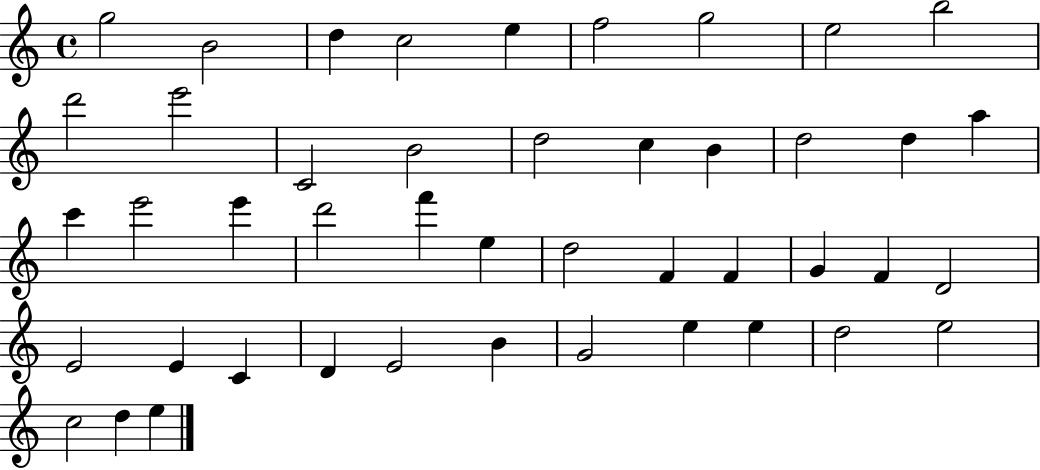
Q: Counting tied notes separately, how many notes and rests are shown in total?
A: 45